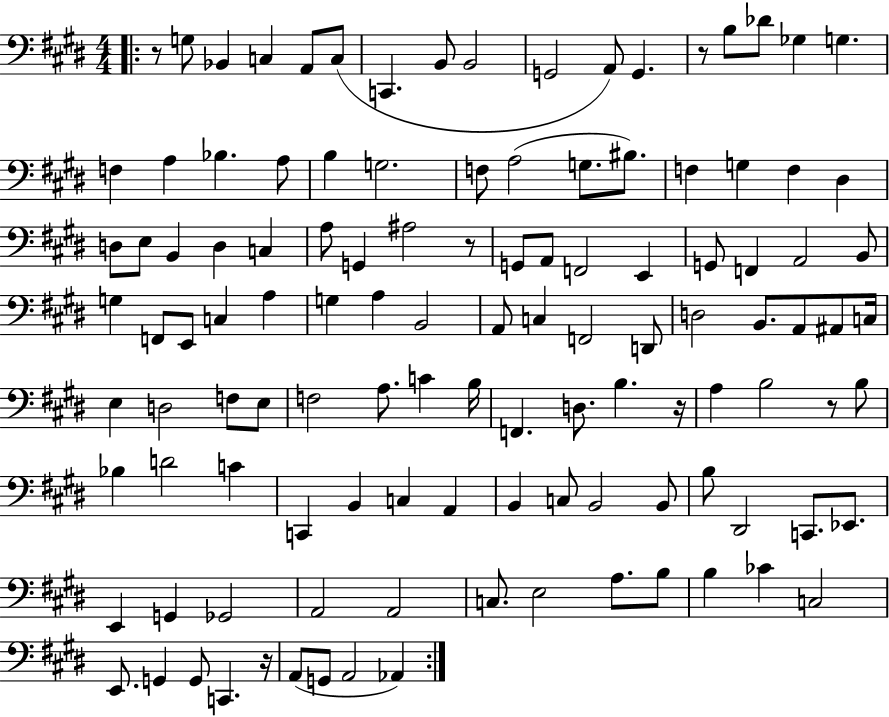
X:1
T:
M:4/4
L:1/8
K:E clef=bass
|: z =G, _B,,2 =C,2 A,, (=C, | =C,,3 B,, B,,4 | =G,,4 A,,) =G,,3 | z B, _D _G,2 =G,3 |
=F,2 A,2 _B,3 A, | B,2 =G,6 | =F, (A,4 =G,3/2 ^B,3/2) | =F,2 =G,2 =F,2 D,2 |
=D, E, B,,2 =D,2 =C,2 | A, =G,,2 ^A,4 z | =G,, A,, =F,,4 E,,2 | =G,, =F,,2 A,,4 B,, |
=G,2 =F,, E,, =C,2 A,2 | =G,2 A,2 B,,4 | A,, =C,2 =F,,4 =D,, | =D,4 B,,3/2 A,, ^A,, =C,/2 |
E,2 =D,4 =F, E, | =F,4 A,3/2 =C2 B,/2 | =F,,3 =D,3/2 B,3 z/2 | A,2 B,4 z B, |
_B,2 =D4 =C2 | =C,,2 B,,2 =C,2 A,,2 | B,,2 =C, B,,4 B,, | B, D,,4 =C,,3/2 _E,,3/2 |
E,,2 =G,,2 _G,,4 | A,,4 A,,4 | =C,3/2 E,4 A,3/2 B, | B,2 _C2 =C,4 |
E,,3/2 =G,,2 =G,, =C,,3 z/2 | (A,, =G,, A,,4 _A,,2) :|